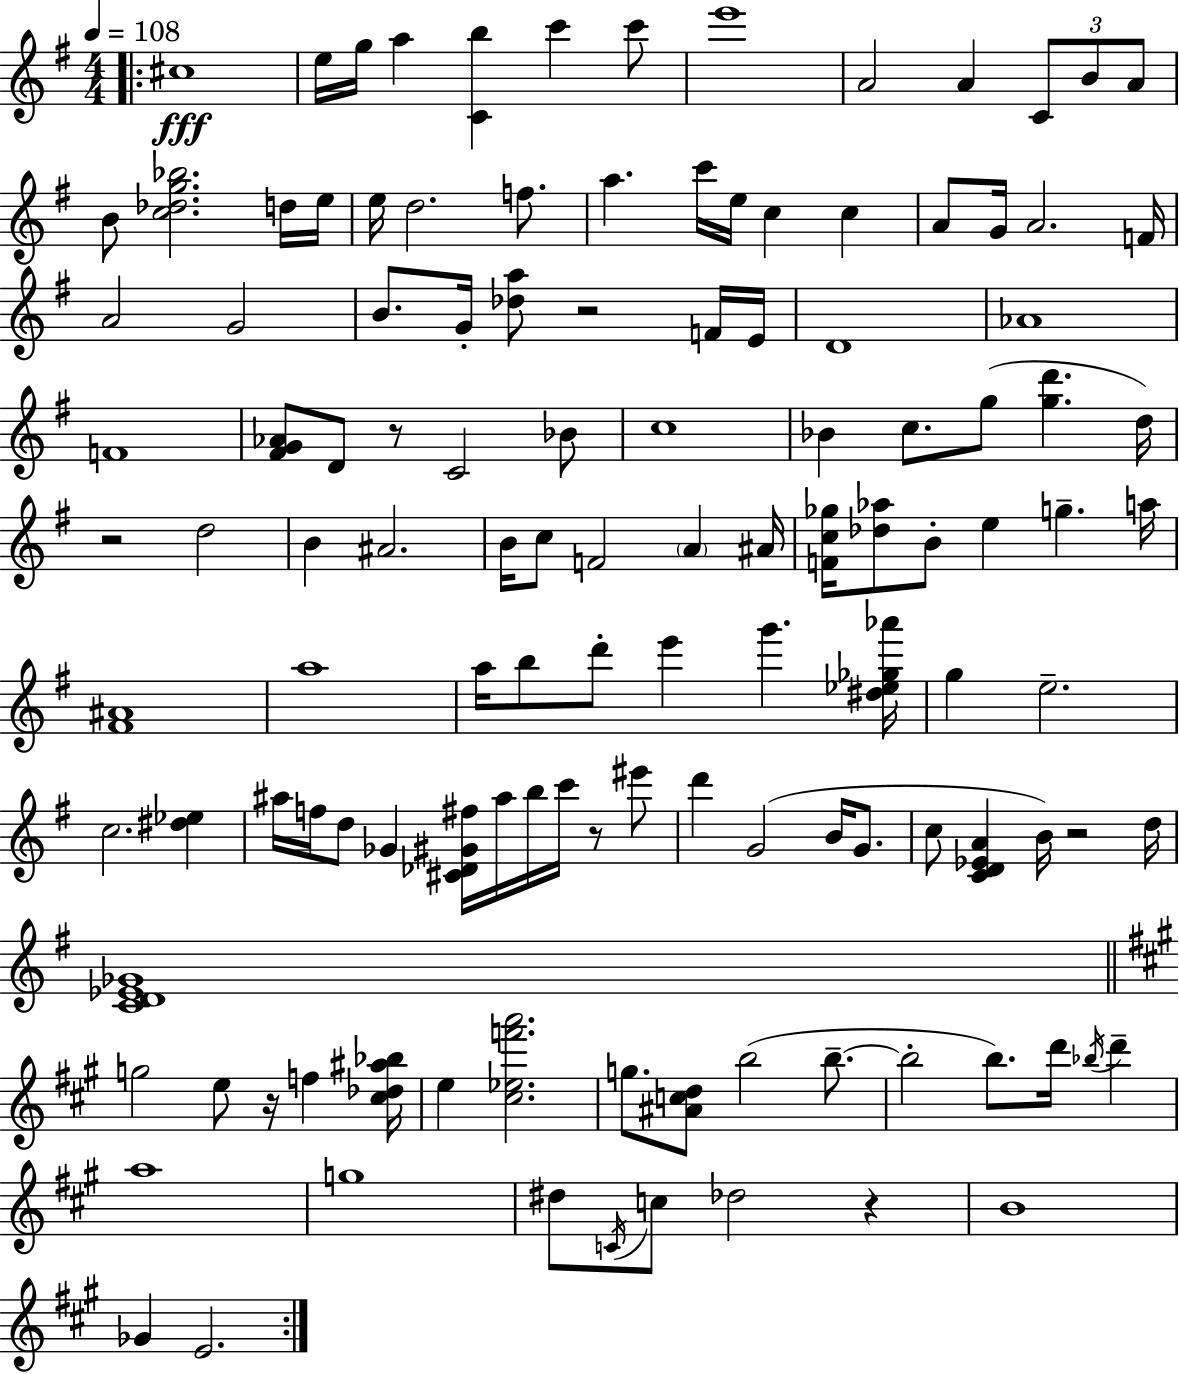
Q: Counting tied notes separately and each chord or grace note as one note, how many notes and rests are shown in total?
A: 124